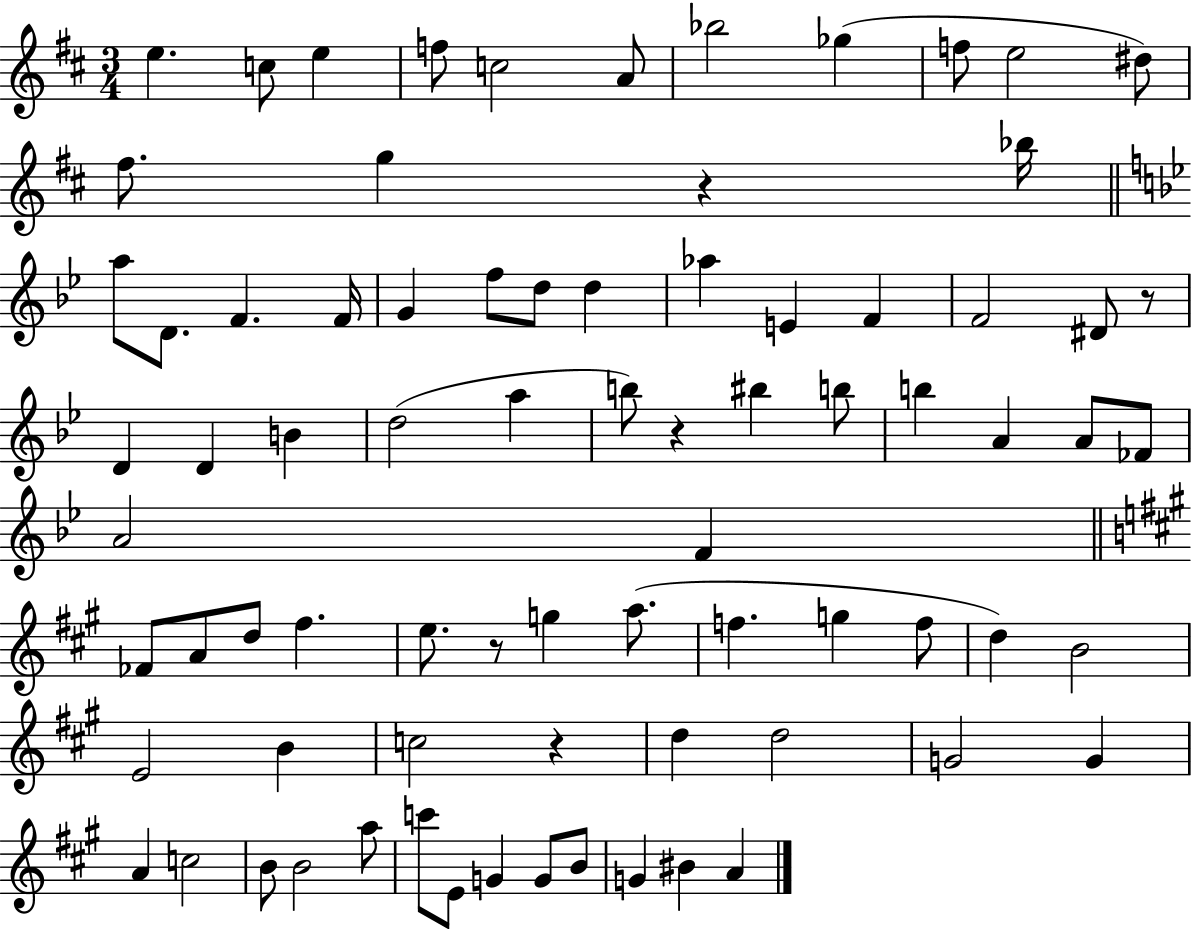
X:1
T:
M:3/4
L:1/8
K:D
e3 =c e2 | =f =c4 A | _b4 (_g2 | =f e4 ^d) |
f3/2 g2 z2 _b/2 ||
K:Bb
a D3/2 F3 F/2 | G2 f d d2 | _a2 =E2 F2 | F4 ^D z |
D2 D2 =B2 | (d4 a2 | =b) z2 ^b2 =b | =b2 A2 A _F |
A4 F2 ||
K:A
_F A d ^f3 | e3/2 z =g2 (a3/2 | =f3 =g2 =f | d2) B4 |
E4 B2 | =c4 z2 | d2 d4 | =G4 =G2 |
A2 =c4 | B B4 a | =c' E =G2 =G B | =G2 ^B2 A2 |]